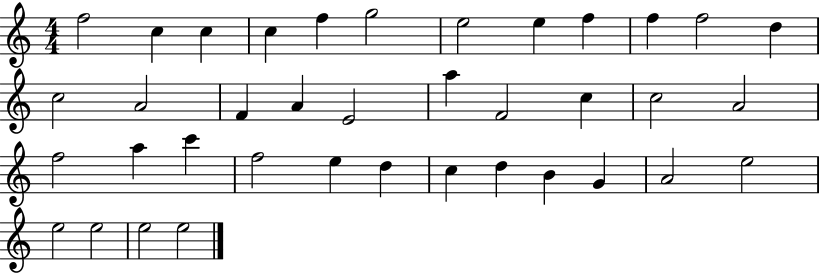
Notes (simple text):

F5/h C5/q C5/q C5/q F5/q G5/h E5/h E5/q F5/q F5/q F5/h D5/q C5/h A4/h F4/q A4/q E4/h A5/q F4/h C5/q C5/h A4/h F5/h A5/q C6/q F5/h E5/q D5/q C5/q D5/q B4/q G4/q A4/h E5/h E5/h E5/h E5/h E5/h